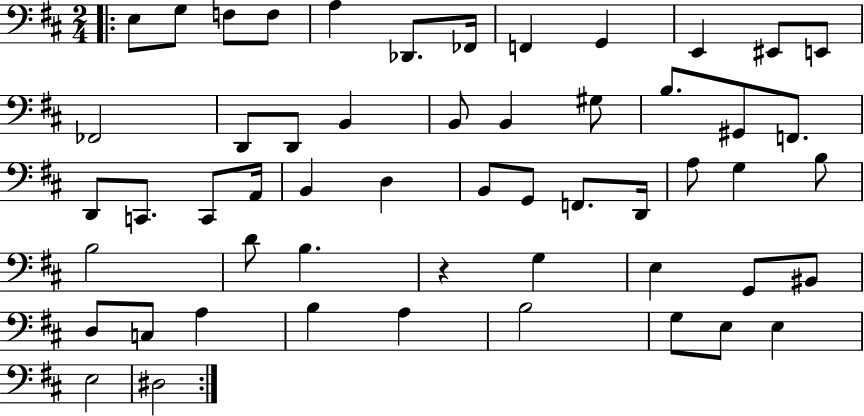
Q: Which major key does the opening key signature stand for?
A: D major